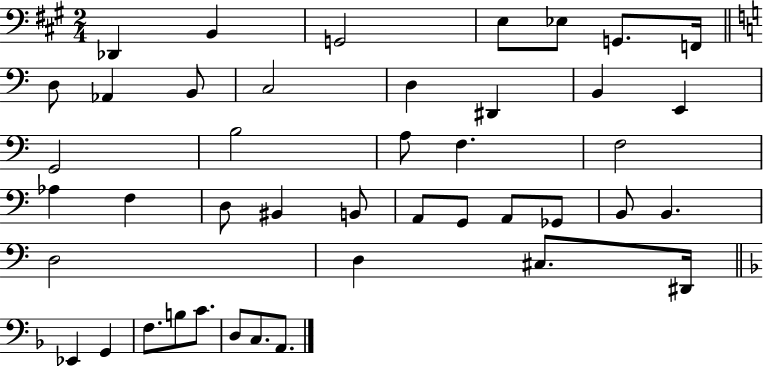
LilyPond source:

{
  \clef bass
  \numericTimeSignature
  \time 2/4
  \key a \major
  des,4 b,4 | g,2 | e8 ees8 g,8. f,16 | \bar "||" \break \key a \minor d8 aes,4 b,8 | c2 | d4 dis,4 | b,4 e,4 | \break g,2 | b2 | a8 f4. | f2 | \break aes4 f4 | d8 bis,4 b,8 | a,8 g,8 a,8 ges,8 | b,8 b,4. | \break d2 | d4 cis8. dis,16 | \bar "||" \break \key d \minor ees,4 g,4 | f8. b8 c'8. | d8 c8. a,8. | \bar "|."
}